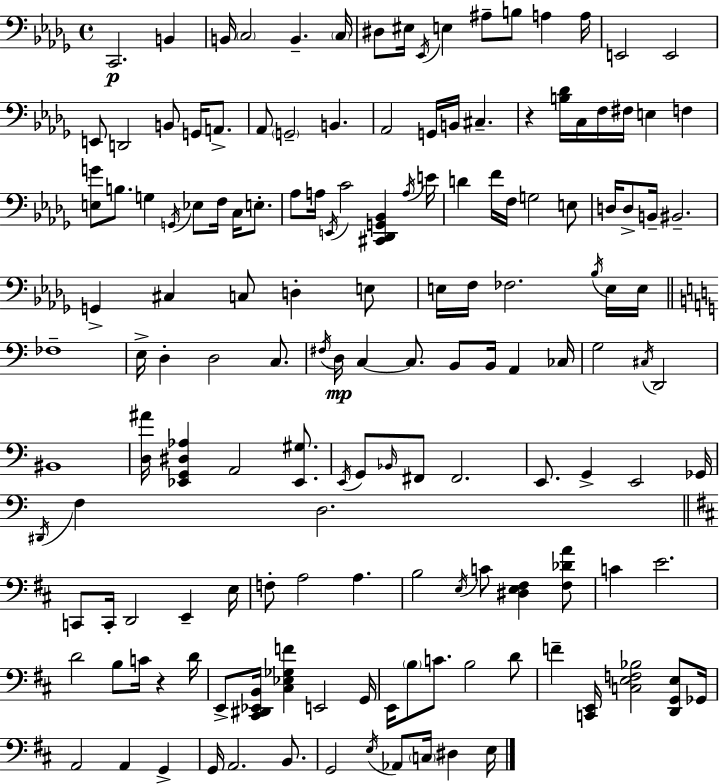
X:1
T:
M:C
L:1/8
K:Bbm clef=bass
!p!C,,6 =B,,2 | =B,,/2 C,4 !tenuto!=B,,3 C,/2 | ^D, ^E,/2 {/_E,,/2} =E,2 !tenuto!^A, =B, =A,2 =A,/2 | =E,,4 =E,,4 |
=E,, =D,,4 =B,, =G,,/2 !accent!=A,,3/2 | A,, !tenuto!=G,,4 =B,,3 | A,,4 =G,,/2 =B,,/2 !tenuto!^C,3 | z2 [=B,D]/2 C,/2 F,/2 ^F,/2 =E,2 =F,2 |
[=E,=G] =B,3/2 =G,2 {/=G,,/2} _E, F,/2 C,/2 .=E,3/2 | A, =A,/2 {/=E,,/2} C4 [^C,,D,,=G,,B,,]2 {/=A,/2} =E/2 | =D2 F/2 F,/2 =G,4 =E, | =D,/2 !accent!=D, !tenuto!=B,,/2 !tenuto!^B,,6 |
!accent!=G,,2 ^C,2 =C, .=D,2 =E, | =E,/2 F,/2 _F,6 {/B,/2} =E,/2 =E,/2 ||
K:Am clef=bass
!tenuto!_F,8 | !accent!E,/2 .D,2 D,4 C,3/2 | {/^F,/2} !mp!D,/2 C,2- C,3/2 B,, B,,/2 A,,2 _C,/2 | G,4 {/^C,/2} D,,4 |
^B,,8 | [D,^A]/2 [_E,,G,,^D,_A,]2 =A,,4 [_E,,^G,]3/2 | {/E,,/2} G,, {_B,,/2} ^F,, ^F,,6 | E,,3/2 !accent!G,,2 E,,4 _G,,/2 |
{/^D,,/2} F,2 =D,6 ||
K:D clef=bass
=C,, .=C,,/2 D,,4 !tenuto!E,,2 E,/2 | .=F, A,4 A,3 | B,4 {/E,/2} =C [^D,E,F,]2 [F,_DA] | =C2 E6 |
D4 B, =C/2 z2 D/2 | !accent!E,, [C,,^D,,_E,,B,,]/2 [C,_E,_G,=F]2 =E,,4 =G,,/2 | E,,/2 B, =C3/2 B,4 D | !tenuto!=F2 [=C,,E,,]/2 [=C,E,=F,_B,]4 [D,,G,,E,] _G,,/2 |
A,,4 A,,2 !accent!G,,2 | G,,/2 A,,6 B,,3/2 | G,,4 {/E,/2} _A,, =C,/2 ^D,2 E,/2 |]